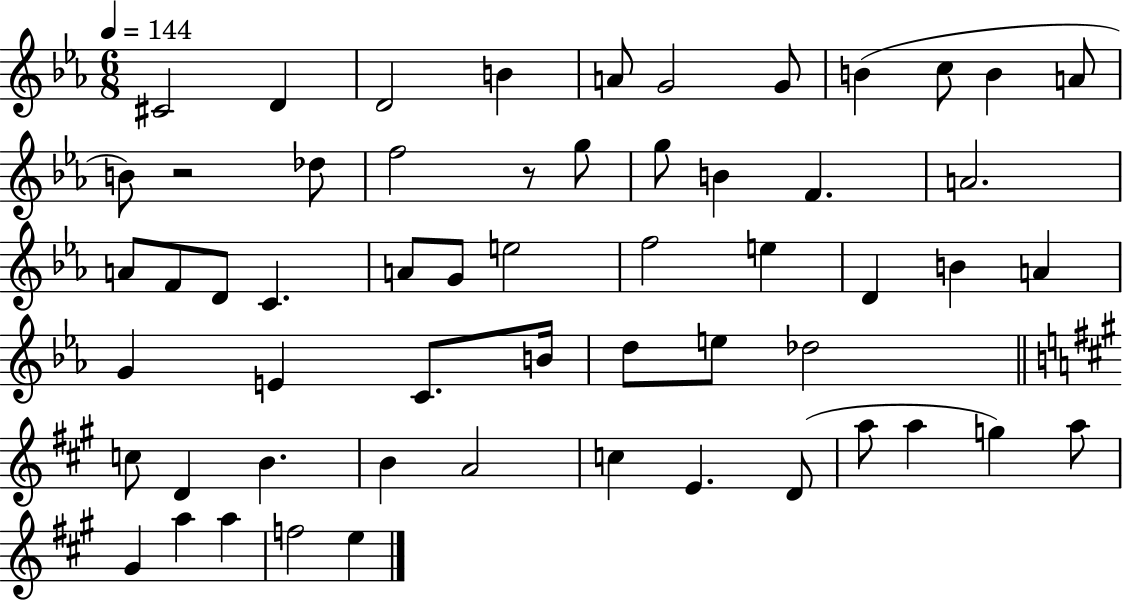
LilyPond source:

{
  \clef treble
  \numericTimeSignature
  \time 6/8
  \key ees \major
  \tempo 4 = 144
  cis'2 d'4 | d'2 b'4 | a'8 g'2 g'8 | b'4( c''8 b'4 a'8 | \break b'8) r2 des''8 | f''2 r8 g''8 | g''8 b'4 f'4. | a'2. | \break a'8 f'8 d'8 c'4. | a'8 g'8 e''2 | f''2 e''4 | d'4 b'4 a'4 | \break g'4 e'4 c'8. b'16 | d''8 e''8 des''2 | \bar "||" \break \key a \major c''8 d'4 b'4. | b'4 a'2 | c''4 e'4. d'8( | a''8 a''4 g''4) a''8 | \break gis'4 a''4 a''4 | f''2 e''4 | \bar "|."
}